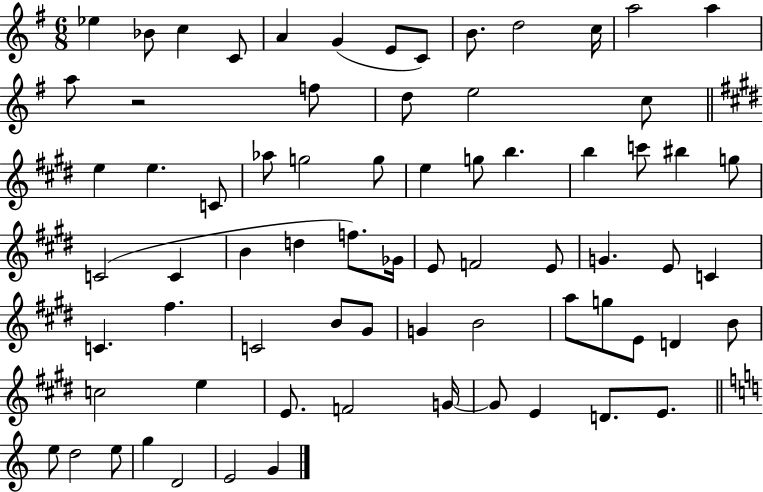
{
  \clef treble
  \numericTimeSignature
  \time 6/8
  \key g \major
  ees''4 bes'8 c''4 c'8 | a'4 g'4( e'8 c'8) | b'8. d''2 c''16 | a''2 a''4 | \break a''8 r2 f''8 | d''8 e''2 c''8 | \bar "||" \break \key e \major e''4 e''4. c'8 | aes''8 g''2 g''8 | e''4 g''8 b''4. | b''4 c'''8 bis''4 g''8 | \break c'2( c'4 | b'4 d''4 f''8.) ges'16 | e'8 f'2 e'8 | g'4. e'8 c'4 | \break c'4. fis''4. | c'2 b'8 gis'8 | g'4 b'2 | a''8 g''8 e'8 d'4 b'8 | \break c''2 e''4 | e'8. f'2 g'16~ | g'8 e'4 d'8. e'8. | \bar "||" \break \key c \major e''8 d''2 e''8 | g''4 d'2 | e'2 g'4 | \bar "|."
}